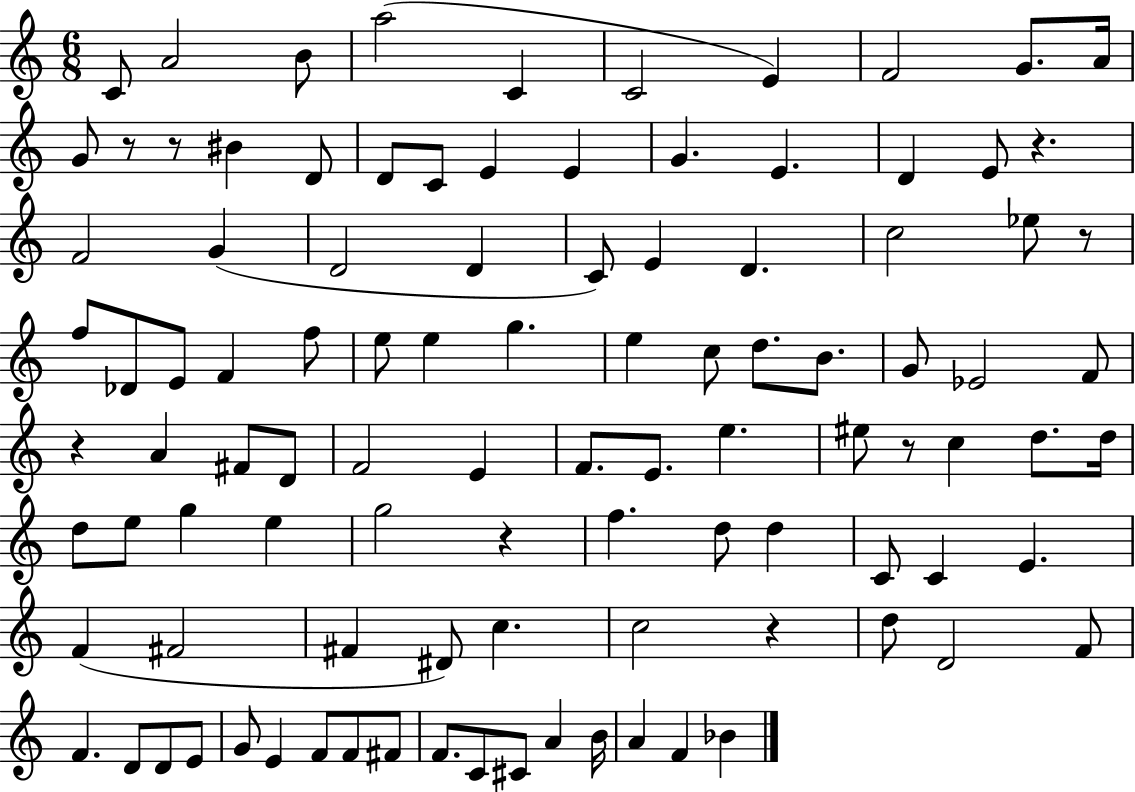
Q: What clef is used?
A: treble